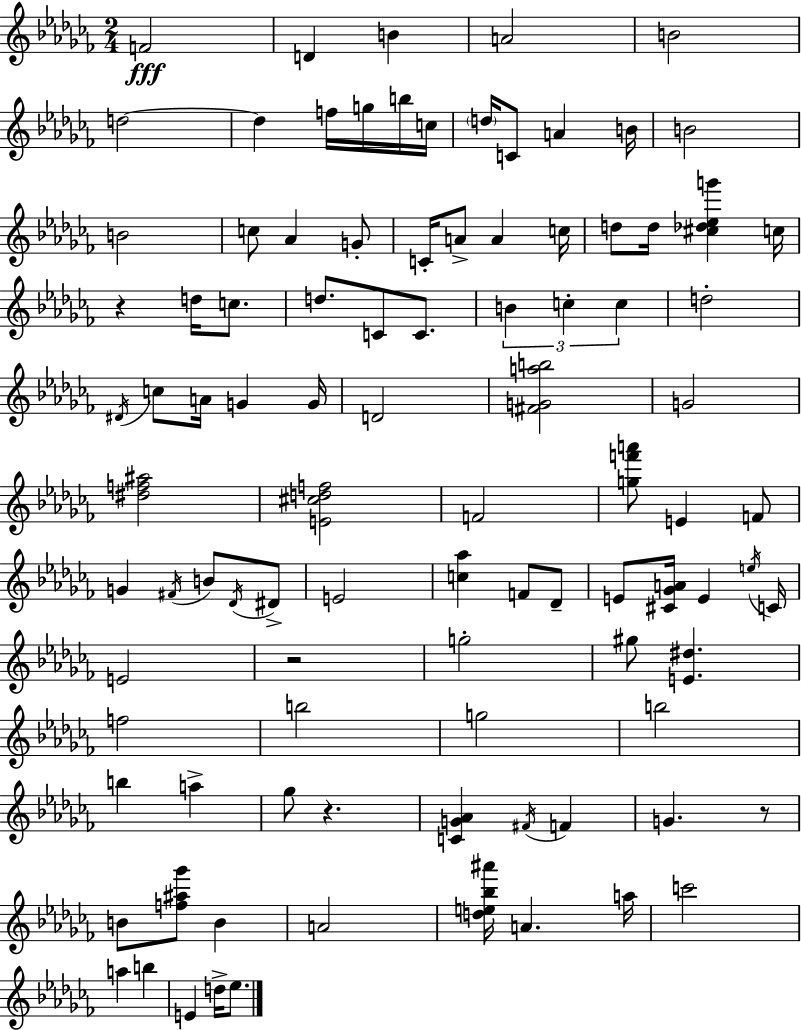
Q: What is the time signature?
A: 2/4